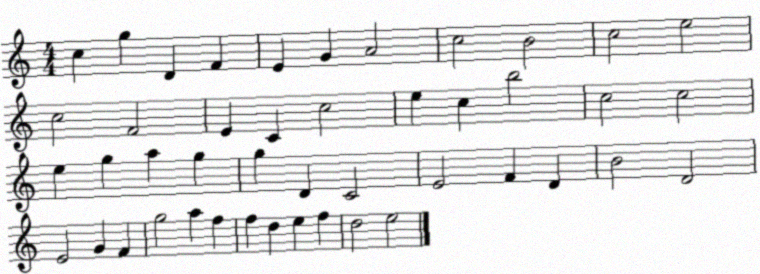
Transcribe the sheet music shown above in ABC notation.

X:1
T:
M:4/4
L:1/8
K:C
c2 g2 D2 F2 | E2 G2 A4 | c4 B4 | c4 e4 |
c4 F4 | E2 C2 c4 | e2 c2 b4 | c4 c4 |
e2 g2 a2 g2 | g2 D2 C4 | E4 F2 D2 | B4 D4 |
E4 G2 F2 | g4 a2 f2 | f2 d2 e2 f2 | d4 e4 |]